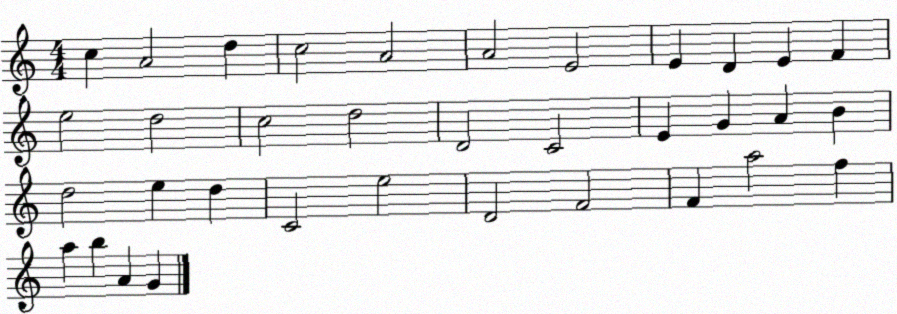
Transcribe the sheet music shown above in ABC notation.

X:1
T:
M:4/4
L:1/8
K:C
c2 A4 d2 | c4 A4 | A4 E4 | E2 D2 E2 F2 |
e4 d4 | c4 d4 | D4 C4 | E2 G2 A2 B2 |
d4 e2 d2 | C4 e4 | D4 F4 | F2 a4 f2 |
a2 b2 A2 G2 |]